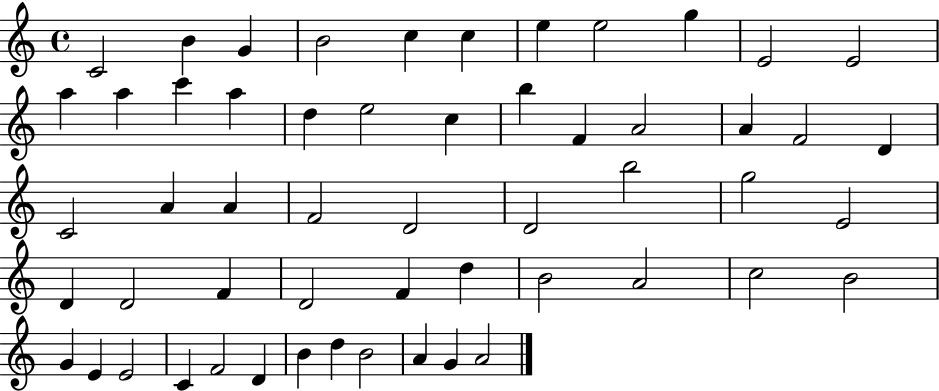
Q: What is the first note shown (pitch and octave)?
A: C4